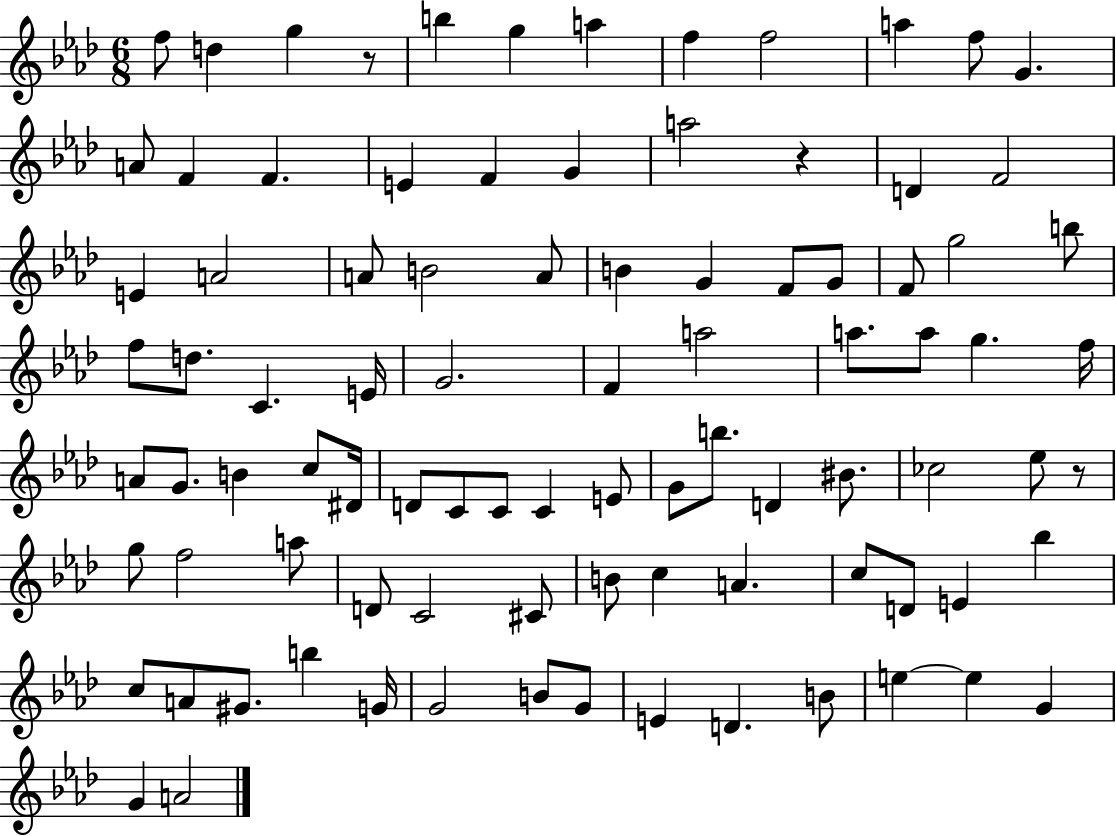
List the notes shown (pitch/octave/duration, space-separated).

F5/e D5/q G5/q R/e B5/q G5/q A5/q F5/q F5/h A5/q F5/e G4/q. A4/e F4/q F4/q. E4/q F4/q G4/q A5/h R/q D4/q F4/h E4/q A4/h A4/e B4/h A4/e B4/q G4/q F4/e G4/e F4/e G5/h B5/e F5/e D5/e. C4/q. E4/s G4/h. F4/q A5/h A5/e. A5/e G5/q. F5/s A4/e G4/e. B4/q C5/e D#4/s D4/e C4/e C4/e C4/q E4/e G4/e B5/e. D4/q B#4/e. Cb5/h Eb5/e R/e G5/e F5/h A5/e D4/e C4/h C#4/e B4/e C5/q A4/q. C5/e D4/e E4/q Bb5/q C5/e A4/e G#4/e. B5/q G4/s G4/h B4/e G4/e E4/q D4/q. B4/e E5/q E5/q G4/q G4/q A4/h